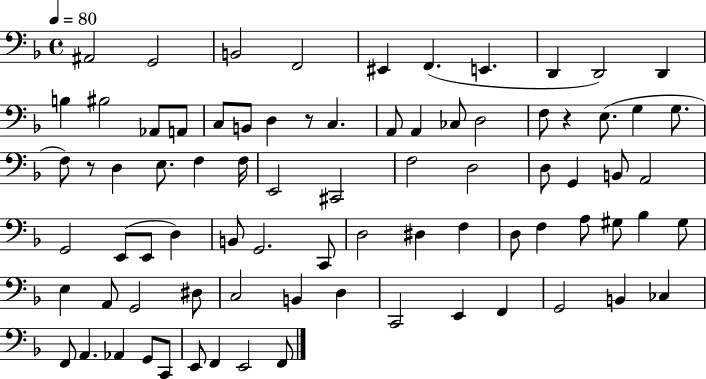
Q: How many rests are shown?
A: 3